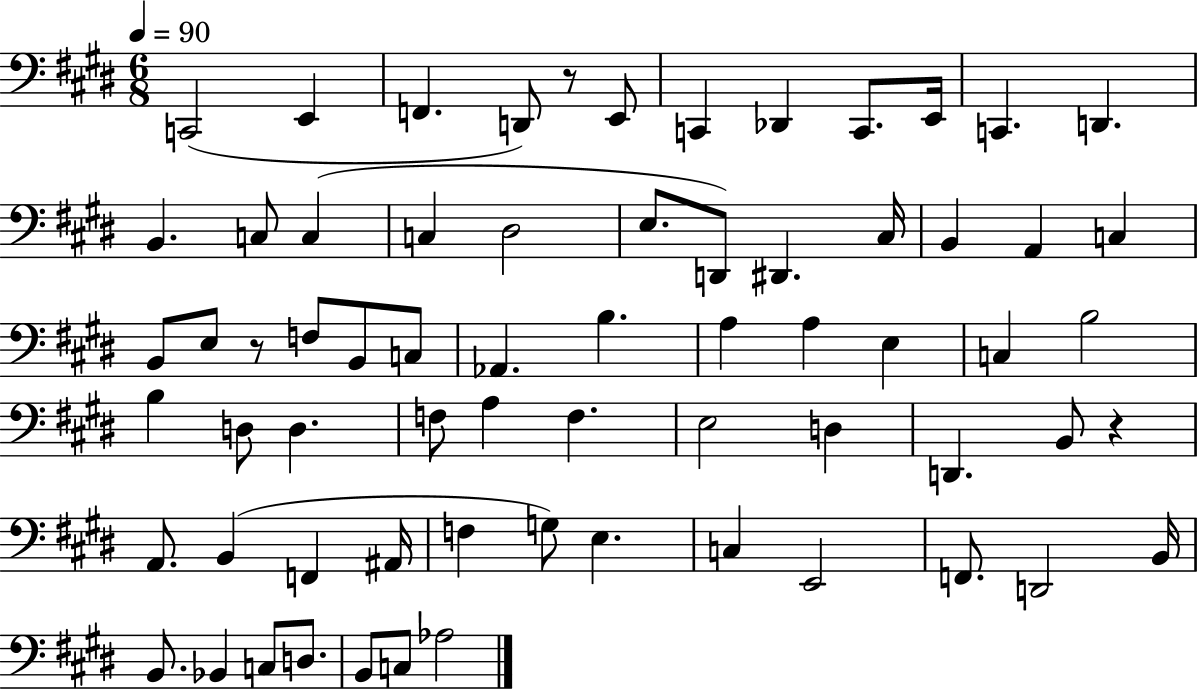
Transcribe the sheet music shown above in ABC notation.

X:1
T:
M:6/8
L:1/8
Q:1/4=90
K:E clef=bass
(=C,,4 E,,2 | =F,,3 =D,,) z E,, | =C,,2 _D,,2 =C,,3/2 E,,/2 | =C,,3 =D,,3 |
B,,3 =C, (=C,2 | =C,2 D,4 | E,3/2 =D,,) ^D,,3 C,/2 | B,,2 A,,2 =C,2 |
B,, E, z =F, B,, =C, | _A,,3 B,3 | A,2 A,2 E,2 | =C,2 B,4 |
B,2 =D, =D,3 | =F, A,2 =F,3 | E,4 =D,2 | =D,,3 B,, z2 |
A,,3/2 (B,,2 =F,,2 ^A,,/2 | =F,2 =G,) E,3 | =C,2 E,,4 | =F,,3/2 =D,,4 B,,/2 |
B,,3/2 _B,,2 =C, =D,3/2 | B,, =C, _A,4 |]